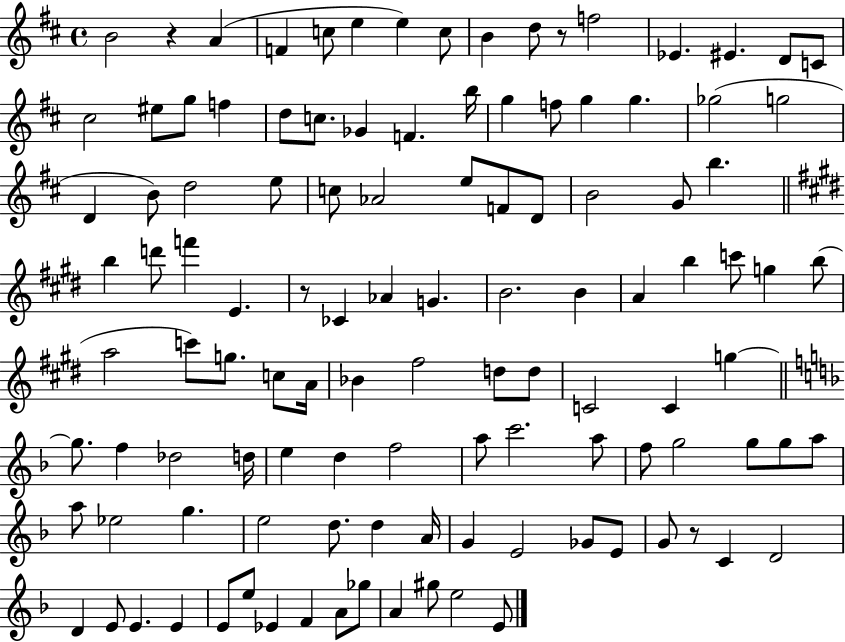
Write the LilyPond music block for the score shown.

{
  \clef treble
  \time 4/4
  \defaultTimeSignature
  \key d \major
  b'2 r4 a'4( | f'4 c''8 e''4 e''4) c''8 | b'4 d''8 r8 f''2 | ees'4. eis'4. d'8 c'8 | \break cis''2 eis''8 g''8 f''4 | d''8 c''8. ges'4 f'4. b''16 | g''4 f''8 g''4 g''4. | ges''2( g''2 | \break d'4 b'8) d''2 e''8 | c''8 aes'2 e''8 f'8 d'8 | b'2 g'8 b''4. | \bar "||" \break \key e \major b''4 d'''8 f'''4 e'4. | r8 ces'4 aes'4 g'4. | b'2. b'4 | a'4 b''4 c'''8 g''4 b''8( | \break a''2 c'''8) g''8. c''8 a'16 | bes'4 fis''2 d''8 d''8 | c'2 c'4 g''4~ | \bar "||" \break \key d \minor g''8. f''4 des''2 d''16 | e''4 d''4 f''2 | a''8 c'''2. a''8 | f''8 g''2 g''8 g''8 a''8 | \break a''8 ees''2 g''4. | e''2 d''8. d''4 a'16 | g'4 e'2 ges'8 e'8 | g'8 r8 c'4 d'2 | \break d'4 e'8 e'4. e'4 | e'8 e''8 ees'4 f'4 a'8 ges''8 | a'4 gis''8 e''2 e'8 | \bar "|."
}